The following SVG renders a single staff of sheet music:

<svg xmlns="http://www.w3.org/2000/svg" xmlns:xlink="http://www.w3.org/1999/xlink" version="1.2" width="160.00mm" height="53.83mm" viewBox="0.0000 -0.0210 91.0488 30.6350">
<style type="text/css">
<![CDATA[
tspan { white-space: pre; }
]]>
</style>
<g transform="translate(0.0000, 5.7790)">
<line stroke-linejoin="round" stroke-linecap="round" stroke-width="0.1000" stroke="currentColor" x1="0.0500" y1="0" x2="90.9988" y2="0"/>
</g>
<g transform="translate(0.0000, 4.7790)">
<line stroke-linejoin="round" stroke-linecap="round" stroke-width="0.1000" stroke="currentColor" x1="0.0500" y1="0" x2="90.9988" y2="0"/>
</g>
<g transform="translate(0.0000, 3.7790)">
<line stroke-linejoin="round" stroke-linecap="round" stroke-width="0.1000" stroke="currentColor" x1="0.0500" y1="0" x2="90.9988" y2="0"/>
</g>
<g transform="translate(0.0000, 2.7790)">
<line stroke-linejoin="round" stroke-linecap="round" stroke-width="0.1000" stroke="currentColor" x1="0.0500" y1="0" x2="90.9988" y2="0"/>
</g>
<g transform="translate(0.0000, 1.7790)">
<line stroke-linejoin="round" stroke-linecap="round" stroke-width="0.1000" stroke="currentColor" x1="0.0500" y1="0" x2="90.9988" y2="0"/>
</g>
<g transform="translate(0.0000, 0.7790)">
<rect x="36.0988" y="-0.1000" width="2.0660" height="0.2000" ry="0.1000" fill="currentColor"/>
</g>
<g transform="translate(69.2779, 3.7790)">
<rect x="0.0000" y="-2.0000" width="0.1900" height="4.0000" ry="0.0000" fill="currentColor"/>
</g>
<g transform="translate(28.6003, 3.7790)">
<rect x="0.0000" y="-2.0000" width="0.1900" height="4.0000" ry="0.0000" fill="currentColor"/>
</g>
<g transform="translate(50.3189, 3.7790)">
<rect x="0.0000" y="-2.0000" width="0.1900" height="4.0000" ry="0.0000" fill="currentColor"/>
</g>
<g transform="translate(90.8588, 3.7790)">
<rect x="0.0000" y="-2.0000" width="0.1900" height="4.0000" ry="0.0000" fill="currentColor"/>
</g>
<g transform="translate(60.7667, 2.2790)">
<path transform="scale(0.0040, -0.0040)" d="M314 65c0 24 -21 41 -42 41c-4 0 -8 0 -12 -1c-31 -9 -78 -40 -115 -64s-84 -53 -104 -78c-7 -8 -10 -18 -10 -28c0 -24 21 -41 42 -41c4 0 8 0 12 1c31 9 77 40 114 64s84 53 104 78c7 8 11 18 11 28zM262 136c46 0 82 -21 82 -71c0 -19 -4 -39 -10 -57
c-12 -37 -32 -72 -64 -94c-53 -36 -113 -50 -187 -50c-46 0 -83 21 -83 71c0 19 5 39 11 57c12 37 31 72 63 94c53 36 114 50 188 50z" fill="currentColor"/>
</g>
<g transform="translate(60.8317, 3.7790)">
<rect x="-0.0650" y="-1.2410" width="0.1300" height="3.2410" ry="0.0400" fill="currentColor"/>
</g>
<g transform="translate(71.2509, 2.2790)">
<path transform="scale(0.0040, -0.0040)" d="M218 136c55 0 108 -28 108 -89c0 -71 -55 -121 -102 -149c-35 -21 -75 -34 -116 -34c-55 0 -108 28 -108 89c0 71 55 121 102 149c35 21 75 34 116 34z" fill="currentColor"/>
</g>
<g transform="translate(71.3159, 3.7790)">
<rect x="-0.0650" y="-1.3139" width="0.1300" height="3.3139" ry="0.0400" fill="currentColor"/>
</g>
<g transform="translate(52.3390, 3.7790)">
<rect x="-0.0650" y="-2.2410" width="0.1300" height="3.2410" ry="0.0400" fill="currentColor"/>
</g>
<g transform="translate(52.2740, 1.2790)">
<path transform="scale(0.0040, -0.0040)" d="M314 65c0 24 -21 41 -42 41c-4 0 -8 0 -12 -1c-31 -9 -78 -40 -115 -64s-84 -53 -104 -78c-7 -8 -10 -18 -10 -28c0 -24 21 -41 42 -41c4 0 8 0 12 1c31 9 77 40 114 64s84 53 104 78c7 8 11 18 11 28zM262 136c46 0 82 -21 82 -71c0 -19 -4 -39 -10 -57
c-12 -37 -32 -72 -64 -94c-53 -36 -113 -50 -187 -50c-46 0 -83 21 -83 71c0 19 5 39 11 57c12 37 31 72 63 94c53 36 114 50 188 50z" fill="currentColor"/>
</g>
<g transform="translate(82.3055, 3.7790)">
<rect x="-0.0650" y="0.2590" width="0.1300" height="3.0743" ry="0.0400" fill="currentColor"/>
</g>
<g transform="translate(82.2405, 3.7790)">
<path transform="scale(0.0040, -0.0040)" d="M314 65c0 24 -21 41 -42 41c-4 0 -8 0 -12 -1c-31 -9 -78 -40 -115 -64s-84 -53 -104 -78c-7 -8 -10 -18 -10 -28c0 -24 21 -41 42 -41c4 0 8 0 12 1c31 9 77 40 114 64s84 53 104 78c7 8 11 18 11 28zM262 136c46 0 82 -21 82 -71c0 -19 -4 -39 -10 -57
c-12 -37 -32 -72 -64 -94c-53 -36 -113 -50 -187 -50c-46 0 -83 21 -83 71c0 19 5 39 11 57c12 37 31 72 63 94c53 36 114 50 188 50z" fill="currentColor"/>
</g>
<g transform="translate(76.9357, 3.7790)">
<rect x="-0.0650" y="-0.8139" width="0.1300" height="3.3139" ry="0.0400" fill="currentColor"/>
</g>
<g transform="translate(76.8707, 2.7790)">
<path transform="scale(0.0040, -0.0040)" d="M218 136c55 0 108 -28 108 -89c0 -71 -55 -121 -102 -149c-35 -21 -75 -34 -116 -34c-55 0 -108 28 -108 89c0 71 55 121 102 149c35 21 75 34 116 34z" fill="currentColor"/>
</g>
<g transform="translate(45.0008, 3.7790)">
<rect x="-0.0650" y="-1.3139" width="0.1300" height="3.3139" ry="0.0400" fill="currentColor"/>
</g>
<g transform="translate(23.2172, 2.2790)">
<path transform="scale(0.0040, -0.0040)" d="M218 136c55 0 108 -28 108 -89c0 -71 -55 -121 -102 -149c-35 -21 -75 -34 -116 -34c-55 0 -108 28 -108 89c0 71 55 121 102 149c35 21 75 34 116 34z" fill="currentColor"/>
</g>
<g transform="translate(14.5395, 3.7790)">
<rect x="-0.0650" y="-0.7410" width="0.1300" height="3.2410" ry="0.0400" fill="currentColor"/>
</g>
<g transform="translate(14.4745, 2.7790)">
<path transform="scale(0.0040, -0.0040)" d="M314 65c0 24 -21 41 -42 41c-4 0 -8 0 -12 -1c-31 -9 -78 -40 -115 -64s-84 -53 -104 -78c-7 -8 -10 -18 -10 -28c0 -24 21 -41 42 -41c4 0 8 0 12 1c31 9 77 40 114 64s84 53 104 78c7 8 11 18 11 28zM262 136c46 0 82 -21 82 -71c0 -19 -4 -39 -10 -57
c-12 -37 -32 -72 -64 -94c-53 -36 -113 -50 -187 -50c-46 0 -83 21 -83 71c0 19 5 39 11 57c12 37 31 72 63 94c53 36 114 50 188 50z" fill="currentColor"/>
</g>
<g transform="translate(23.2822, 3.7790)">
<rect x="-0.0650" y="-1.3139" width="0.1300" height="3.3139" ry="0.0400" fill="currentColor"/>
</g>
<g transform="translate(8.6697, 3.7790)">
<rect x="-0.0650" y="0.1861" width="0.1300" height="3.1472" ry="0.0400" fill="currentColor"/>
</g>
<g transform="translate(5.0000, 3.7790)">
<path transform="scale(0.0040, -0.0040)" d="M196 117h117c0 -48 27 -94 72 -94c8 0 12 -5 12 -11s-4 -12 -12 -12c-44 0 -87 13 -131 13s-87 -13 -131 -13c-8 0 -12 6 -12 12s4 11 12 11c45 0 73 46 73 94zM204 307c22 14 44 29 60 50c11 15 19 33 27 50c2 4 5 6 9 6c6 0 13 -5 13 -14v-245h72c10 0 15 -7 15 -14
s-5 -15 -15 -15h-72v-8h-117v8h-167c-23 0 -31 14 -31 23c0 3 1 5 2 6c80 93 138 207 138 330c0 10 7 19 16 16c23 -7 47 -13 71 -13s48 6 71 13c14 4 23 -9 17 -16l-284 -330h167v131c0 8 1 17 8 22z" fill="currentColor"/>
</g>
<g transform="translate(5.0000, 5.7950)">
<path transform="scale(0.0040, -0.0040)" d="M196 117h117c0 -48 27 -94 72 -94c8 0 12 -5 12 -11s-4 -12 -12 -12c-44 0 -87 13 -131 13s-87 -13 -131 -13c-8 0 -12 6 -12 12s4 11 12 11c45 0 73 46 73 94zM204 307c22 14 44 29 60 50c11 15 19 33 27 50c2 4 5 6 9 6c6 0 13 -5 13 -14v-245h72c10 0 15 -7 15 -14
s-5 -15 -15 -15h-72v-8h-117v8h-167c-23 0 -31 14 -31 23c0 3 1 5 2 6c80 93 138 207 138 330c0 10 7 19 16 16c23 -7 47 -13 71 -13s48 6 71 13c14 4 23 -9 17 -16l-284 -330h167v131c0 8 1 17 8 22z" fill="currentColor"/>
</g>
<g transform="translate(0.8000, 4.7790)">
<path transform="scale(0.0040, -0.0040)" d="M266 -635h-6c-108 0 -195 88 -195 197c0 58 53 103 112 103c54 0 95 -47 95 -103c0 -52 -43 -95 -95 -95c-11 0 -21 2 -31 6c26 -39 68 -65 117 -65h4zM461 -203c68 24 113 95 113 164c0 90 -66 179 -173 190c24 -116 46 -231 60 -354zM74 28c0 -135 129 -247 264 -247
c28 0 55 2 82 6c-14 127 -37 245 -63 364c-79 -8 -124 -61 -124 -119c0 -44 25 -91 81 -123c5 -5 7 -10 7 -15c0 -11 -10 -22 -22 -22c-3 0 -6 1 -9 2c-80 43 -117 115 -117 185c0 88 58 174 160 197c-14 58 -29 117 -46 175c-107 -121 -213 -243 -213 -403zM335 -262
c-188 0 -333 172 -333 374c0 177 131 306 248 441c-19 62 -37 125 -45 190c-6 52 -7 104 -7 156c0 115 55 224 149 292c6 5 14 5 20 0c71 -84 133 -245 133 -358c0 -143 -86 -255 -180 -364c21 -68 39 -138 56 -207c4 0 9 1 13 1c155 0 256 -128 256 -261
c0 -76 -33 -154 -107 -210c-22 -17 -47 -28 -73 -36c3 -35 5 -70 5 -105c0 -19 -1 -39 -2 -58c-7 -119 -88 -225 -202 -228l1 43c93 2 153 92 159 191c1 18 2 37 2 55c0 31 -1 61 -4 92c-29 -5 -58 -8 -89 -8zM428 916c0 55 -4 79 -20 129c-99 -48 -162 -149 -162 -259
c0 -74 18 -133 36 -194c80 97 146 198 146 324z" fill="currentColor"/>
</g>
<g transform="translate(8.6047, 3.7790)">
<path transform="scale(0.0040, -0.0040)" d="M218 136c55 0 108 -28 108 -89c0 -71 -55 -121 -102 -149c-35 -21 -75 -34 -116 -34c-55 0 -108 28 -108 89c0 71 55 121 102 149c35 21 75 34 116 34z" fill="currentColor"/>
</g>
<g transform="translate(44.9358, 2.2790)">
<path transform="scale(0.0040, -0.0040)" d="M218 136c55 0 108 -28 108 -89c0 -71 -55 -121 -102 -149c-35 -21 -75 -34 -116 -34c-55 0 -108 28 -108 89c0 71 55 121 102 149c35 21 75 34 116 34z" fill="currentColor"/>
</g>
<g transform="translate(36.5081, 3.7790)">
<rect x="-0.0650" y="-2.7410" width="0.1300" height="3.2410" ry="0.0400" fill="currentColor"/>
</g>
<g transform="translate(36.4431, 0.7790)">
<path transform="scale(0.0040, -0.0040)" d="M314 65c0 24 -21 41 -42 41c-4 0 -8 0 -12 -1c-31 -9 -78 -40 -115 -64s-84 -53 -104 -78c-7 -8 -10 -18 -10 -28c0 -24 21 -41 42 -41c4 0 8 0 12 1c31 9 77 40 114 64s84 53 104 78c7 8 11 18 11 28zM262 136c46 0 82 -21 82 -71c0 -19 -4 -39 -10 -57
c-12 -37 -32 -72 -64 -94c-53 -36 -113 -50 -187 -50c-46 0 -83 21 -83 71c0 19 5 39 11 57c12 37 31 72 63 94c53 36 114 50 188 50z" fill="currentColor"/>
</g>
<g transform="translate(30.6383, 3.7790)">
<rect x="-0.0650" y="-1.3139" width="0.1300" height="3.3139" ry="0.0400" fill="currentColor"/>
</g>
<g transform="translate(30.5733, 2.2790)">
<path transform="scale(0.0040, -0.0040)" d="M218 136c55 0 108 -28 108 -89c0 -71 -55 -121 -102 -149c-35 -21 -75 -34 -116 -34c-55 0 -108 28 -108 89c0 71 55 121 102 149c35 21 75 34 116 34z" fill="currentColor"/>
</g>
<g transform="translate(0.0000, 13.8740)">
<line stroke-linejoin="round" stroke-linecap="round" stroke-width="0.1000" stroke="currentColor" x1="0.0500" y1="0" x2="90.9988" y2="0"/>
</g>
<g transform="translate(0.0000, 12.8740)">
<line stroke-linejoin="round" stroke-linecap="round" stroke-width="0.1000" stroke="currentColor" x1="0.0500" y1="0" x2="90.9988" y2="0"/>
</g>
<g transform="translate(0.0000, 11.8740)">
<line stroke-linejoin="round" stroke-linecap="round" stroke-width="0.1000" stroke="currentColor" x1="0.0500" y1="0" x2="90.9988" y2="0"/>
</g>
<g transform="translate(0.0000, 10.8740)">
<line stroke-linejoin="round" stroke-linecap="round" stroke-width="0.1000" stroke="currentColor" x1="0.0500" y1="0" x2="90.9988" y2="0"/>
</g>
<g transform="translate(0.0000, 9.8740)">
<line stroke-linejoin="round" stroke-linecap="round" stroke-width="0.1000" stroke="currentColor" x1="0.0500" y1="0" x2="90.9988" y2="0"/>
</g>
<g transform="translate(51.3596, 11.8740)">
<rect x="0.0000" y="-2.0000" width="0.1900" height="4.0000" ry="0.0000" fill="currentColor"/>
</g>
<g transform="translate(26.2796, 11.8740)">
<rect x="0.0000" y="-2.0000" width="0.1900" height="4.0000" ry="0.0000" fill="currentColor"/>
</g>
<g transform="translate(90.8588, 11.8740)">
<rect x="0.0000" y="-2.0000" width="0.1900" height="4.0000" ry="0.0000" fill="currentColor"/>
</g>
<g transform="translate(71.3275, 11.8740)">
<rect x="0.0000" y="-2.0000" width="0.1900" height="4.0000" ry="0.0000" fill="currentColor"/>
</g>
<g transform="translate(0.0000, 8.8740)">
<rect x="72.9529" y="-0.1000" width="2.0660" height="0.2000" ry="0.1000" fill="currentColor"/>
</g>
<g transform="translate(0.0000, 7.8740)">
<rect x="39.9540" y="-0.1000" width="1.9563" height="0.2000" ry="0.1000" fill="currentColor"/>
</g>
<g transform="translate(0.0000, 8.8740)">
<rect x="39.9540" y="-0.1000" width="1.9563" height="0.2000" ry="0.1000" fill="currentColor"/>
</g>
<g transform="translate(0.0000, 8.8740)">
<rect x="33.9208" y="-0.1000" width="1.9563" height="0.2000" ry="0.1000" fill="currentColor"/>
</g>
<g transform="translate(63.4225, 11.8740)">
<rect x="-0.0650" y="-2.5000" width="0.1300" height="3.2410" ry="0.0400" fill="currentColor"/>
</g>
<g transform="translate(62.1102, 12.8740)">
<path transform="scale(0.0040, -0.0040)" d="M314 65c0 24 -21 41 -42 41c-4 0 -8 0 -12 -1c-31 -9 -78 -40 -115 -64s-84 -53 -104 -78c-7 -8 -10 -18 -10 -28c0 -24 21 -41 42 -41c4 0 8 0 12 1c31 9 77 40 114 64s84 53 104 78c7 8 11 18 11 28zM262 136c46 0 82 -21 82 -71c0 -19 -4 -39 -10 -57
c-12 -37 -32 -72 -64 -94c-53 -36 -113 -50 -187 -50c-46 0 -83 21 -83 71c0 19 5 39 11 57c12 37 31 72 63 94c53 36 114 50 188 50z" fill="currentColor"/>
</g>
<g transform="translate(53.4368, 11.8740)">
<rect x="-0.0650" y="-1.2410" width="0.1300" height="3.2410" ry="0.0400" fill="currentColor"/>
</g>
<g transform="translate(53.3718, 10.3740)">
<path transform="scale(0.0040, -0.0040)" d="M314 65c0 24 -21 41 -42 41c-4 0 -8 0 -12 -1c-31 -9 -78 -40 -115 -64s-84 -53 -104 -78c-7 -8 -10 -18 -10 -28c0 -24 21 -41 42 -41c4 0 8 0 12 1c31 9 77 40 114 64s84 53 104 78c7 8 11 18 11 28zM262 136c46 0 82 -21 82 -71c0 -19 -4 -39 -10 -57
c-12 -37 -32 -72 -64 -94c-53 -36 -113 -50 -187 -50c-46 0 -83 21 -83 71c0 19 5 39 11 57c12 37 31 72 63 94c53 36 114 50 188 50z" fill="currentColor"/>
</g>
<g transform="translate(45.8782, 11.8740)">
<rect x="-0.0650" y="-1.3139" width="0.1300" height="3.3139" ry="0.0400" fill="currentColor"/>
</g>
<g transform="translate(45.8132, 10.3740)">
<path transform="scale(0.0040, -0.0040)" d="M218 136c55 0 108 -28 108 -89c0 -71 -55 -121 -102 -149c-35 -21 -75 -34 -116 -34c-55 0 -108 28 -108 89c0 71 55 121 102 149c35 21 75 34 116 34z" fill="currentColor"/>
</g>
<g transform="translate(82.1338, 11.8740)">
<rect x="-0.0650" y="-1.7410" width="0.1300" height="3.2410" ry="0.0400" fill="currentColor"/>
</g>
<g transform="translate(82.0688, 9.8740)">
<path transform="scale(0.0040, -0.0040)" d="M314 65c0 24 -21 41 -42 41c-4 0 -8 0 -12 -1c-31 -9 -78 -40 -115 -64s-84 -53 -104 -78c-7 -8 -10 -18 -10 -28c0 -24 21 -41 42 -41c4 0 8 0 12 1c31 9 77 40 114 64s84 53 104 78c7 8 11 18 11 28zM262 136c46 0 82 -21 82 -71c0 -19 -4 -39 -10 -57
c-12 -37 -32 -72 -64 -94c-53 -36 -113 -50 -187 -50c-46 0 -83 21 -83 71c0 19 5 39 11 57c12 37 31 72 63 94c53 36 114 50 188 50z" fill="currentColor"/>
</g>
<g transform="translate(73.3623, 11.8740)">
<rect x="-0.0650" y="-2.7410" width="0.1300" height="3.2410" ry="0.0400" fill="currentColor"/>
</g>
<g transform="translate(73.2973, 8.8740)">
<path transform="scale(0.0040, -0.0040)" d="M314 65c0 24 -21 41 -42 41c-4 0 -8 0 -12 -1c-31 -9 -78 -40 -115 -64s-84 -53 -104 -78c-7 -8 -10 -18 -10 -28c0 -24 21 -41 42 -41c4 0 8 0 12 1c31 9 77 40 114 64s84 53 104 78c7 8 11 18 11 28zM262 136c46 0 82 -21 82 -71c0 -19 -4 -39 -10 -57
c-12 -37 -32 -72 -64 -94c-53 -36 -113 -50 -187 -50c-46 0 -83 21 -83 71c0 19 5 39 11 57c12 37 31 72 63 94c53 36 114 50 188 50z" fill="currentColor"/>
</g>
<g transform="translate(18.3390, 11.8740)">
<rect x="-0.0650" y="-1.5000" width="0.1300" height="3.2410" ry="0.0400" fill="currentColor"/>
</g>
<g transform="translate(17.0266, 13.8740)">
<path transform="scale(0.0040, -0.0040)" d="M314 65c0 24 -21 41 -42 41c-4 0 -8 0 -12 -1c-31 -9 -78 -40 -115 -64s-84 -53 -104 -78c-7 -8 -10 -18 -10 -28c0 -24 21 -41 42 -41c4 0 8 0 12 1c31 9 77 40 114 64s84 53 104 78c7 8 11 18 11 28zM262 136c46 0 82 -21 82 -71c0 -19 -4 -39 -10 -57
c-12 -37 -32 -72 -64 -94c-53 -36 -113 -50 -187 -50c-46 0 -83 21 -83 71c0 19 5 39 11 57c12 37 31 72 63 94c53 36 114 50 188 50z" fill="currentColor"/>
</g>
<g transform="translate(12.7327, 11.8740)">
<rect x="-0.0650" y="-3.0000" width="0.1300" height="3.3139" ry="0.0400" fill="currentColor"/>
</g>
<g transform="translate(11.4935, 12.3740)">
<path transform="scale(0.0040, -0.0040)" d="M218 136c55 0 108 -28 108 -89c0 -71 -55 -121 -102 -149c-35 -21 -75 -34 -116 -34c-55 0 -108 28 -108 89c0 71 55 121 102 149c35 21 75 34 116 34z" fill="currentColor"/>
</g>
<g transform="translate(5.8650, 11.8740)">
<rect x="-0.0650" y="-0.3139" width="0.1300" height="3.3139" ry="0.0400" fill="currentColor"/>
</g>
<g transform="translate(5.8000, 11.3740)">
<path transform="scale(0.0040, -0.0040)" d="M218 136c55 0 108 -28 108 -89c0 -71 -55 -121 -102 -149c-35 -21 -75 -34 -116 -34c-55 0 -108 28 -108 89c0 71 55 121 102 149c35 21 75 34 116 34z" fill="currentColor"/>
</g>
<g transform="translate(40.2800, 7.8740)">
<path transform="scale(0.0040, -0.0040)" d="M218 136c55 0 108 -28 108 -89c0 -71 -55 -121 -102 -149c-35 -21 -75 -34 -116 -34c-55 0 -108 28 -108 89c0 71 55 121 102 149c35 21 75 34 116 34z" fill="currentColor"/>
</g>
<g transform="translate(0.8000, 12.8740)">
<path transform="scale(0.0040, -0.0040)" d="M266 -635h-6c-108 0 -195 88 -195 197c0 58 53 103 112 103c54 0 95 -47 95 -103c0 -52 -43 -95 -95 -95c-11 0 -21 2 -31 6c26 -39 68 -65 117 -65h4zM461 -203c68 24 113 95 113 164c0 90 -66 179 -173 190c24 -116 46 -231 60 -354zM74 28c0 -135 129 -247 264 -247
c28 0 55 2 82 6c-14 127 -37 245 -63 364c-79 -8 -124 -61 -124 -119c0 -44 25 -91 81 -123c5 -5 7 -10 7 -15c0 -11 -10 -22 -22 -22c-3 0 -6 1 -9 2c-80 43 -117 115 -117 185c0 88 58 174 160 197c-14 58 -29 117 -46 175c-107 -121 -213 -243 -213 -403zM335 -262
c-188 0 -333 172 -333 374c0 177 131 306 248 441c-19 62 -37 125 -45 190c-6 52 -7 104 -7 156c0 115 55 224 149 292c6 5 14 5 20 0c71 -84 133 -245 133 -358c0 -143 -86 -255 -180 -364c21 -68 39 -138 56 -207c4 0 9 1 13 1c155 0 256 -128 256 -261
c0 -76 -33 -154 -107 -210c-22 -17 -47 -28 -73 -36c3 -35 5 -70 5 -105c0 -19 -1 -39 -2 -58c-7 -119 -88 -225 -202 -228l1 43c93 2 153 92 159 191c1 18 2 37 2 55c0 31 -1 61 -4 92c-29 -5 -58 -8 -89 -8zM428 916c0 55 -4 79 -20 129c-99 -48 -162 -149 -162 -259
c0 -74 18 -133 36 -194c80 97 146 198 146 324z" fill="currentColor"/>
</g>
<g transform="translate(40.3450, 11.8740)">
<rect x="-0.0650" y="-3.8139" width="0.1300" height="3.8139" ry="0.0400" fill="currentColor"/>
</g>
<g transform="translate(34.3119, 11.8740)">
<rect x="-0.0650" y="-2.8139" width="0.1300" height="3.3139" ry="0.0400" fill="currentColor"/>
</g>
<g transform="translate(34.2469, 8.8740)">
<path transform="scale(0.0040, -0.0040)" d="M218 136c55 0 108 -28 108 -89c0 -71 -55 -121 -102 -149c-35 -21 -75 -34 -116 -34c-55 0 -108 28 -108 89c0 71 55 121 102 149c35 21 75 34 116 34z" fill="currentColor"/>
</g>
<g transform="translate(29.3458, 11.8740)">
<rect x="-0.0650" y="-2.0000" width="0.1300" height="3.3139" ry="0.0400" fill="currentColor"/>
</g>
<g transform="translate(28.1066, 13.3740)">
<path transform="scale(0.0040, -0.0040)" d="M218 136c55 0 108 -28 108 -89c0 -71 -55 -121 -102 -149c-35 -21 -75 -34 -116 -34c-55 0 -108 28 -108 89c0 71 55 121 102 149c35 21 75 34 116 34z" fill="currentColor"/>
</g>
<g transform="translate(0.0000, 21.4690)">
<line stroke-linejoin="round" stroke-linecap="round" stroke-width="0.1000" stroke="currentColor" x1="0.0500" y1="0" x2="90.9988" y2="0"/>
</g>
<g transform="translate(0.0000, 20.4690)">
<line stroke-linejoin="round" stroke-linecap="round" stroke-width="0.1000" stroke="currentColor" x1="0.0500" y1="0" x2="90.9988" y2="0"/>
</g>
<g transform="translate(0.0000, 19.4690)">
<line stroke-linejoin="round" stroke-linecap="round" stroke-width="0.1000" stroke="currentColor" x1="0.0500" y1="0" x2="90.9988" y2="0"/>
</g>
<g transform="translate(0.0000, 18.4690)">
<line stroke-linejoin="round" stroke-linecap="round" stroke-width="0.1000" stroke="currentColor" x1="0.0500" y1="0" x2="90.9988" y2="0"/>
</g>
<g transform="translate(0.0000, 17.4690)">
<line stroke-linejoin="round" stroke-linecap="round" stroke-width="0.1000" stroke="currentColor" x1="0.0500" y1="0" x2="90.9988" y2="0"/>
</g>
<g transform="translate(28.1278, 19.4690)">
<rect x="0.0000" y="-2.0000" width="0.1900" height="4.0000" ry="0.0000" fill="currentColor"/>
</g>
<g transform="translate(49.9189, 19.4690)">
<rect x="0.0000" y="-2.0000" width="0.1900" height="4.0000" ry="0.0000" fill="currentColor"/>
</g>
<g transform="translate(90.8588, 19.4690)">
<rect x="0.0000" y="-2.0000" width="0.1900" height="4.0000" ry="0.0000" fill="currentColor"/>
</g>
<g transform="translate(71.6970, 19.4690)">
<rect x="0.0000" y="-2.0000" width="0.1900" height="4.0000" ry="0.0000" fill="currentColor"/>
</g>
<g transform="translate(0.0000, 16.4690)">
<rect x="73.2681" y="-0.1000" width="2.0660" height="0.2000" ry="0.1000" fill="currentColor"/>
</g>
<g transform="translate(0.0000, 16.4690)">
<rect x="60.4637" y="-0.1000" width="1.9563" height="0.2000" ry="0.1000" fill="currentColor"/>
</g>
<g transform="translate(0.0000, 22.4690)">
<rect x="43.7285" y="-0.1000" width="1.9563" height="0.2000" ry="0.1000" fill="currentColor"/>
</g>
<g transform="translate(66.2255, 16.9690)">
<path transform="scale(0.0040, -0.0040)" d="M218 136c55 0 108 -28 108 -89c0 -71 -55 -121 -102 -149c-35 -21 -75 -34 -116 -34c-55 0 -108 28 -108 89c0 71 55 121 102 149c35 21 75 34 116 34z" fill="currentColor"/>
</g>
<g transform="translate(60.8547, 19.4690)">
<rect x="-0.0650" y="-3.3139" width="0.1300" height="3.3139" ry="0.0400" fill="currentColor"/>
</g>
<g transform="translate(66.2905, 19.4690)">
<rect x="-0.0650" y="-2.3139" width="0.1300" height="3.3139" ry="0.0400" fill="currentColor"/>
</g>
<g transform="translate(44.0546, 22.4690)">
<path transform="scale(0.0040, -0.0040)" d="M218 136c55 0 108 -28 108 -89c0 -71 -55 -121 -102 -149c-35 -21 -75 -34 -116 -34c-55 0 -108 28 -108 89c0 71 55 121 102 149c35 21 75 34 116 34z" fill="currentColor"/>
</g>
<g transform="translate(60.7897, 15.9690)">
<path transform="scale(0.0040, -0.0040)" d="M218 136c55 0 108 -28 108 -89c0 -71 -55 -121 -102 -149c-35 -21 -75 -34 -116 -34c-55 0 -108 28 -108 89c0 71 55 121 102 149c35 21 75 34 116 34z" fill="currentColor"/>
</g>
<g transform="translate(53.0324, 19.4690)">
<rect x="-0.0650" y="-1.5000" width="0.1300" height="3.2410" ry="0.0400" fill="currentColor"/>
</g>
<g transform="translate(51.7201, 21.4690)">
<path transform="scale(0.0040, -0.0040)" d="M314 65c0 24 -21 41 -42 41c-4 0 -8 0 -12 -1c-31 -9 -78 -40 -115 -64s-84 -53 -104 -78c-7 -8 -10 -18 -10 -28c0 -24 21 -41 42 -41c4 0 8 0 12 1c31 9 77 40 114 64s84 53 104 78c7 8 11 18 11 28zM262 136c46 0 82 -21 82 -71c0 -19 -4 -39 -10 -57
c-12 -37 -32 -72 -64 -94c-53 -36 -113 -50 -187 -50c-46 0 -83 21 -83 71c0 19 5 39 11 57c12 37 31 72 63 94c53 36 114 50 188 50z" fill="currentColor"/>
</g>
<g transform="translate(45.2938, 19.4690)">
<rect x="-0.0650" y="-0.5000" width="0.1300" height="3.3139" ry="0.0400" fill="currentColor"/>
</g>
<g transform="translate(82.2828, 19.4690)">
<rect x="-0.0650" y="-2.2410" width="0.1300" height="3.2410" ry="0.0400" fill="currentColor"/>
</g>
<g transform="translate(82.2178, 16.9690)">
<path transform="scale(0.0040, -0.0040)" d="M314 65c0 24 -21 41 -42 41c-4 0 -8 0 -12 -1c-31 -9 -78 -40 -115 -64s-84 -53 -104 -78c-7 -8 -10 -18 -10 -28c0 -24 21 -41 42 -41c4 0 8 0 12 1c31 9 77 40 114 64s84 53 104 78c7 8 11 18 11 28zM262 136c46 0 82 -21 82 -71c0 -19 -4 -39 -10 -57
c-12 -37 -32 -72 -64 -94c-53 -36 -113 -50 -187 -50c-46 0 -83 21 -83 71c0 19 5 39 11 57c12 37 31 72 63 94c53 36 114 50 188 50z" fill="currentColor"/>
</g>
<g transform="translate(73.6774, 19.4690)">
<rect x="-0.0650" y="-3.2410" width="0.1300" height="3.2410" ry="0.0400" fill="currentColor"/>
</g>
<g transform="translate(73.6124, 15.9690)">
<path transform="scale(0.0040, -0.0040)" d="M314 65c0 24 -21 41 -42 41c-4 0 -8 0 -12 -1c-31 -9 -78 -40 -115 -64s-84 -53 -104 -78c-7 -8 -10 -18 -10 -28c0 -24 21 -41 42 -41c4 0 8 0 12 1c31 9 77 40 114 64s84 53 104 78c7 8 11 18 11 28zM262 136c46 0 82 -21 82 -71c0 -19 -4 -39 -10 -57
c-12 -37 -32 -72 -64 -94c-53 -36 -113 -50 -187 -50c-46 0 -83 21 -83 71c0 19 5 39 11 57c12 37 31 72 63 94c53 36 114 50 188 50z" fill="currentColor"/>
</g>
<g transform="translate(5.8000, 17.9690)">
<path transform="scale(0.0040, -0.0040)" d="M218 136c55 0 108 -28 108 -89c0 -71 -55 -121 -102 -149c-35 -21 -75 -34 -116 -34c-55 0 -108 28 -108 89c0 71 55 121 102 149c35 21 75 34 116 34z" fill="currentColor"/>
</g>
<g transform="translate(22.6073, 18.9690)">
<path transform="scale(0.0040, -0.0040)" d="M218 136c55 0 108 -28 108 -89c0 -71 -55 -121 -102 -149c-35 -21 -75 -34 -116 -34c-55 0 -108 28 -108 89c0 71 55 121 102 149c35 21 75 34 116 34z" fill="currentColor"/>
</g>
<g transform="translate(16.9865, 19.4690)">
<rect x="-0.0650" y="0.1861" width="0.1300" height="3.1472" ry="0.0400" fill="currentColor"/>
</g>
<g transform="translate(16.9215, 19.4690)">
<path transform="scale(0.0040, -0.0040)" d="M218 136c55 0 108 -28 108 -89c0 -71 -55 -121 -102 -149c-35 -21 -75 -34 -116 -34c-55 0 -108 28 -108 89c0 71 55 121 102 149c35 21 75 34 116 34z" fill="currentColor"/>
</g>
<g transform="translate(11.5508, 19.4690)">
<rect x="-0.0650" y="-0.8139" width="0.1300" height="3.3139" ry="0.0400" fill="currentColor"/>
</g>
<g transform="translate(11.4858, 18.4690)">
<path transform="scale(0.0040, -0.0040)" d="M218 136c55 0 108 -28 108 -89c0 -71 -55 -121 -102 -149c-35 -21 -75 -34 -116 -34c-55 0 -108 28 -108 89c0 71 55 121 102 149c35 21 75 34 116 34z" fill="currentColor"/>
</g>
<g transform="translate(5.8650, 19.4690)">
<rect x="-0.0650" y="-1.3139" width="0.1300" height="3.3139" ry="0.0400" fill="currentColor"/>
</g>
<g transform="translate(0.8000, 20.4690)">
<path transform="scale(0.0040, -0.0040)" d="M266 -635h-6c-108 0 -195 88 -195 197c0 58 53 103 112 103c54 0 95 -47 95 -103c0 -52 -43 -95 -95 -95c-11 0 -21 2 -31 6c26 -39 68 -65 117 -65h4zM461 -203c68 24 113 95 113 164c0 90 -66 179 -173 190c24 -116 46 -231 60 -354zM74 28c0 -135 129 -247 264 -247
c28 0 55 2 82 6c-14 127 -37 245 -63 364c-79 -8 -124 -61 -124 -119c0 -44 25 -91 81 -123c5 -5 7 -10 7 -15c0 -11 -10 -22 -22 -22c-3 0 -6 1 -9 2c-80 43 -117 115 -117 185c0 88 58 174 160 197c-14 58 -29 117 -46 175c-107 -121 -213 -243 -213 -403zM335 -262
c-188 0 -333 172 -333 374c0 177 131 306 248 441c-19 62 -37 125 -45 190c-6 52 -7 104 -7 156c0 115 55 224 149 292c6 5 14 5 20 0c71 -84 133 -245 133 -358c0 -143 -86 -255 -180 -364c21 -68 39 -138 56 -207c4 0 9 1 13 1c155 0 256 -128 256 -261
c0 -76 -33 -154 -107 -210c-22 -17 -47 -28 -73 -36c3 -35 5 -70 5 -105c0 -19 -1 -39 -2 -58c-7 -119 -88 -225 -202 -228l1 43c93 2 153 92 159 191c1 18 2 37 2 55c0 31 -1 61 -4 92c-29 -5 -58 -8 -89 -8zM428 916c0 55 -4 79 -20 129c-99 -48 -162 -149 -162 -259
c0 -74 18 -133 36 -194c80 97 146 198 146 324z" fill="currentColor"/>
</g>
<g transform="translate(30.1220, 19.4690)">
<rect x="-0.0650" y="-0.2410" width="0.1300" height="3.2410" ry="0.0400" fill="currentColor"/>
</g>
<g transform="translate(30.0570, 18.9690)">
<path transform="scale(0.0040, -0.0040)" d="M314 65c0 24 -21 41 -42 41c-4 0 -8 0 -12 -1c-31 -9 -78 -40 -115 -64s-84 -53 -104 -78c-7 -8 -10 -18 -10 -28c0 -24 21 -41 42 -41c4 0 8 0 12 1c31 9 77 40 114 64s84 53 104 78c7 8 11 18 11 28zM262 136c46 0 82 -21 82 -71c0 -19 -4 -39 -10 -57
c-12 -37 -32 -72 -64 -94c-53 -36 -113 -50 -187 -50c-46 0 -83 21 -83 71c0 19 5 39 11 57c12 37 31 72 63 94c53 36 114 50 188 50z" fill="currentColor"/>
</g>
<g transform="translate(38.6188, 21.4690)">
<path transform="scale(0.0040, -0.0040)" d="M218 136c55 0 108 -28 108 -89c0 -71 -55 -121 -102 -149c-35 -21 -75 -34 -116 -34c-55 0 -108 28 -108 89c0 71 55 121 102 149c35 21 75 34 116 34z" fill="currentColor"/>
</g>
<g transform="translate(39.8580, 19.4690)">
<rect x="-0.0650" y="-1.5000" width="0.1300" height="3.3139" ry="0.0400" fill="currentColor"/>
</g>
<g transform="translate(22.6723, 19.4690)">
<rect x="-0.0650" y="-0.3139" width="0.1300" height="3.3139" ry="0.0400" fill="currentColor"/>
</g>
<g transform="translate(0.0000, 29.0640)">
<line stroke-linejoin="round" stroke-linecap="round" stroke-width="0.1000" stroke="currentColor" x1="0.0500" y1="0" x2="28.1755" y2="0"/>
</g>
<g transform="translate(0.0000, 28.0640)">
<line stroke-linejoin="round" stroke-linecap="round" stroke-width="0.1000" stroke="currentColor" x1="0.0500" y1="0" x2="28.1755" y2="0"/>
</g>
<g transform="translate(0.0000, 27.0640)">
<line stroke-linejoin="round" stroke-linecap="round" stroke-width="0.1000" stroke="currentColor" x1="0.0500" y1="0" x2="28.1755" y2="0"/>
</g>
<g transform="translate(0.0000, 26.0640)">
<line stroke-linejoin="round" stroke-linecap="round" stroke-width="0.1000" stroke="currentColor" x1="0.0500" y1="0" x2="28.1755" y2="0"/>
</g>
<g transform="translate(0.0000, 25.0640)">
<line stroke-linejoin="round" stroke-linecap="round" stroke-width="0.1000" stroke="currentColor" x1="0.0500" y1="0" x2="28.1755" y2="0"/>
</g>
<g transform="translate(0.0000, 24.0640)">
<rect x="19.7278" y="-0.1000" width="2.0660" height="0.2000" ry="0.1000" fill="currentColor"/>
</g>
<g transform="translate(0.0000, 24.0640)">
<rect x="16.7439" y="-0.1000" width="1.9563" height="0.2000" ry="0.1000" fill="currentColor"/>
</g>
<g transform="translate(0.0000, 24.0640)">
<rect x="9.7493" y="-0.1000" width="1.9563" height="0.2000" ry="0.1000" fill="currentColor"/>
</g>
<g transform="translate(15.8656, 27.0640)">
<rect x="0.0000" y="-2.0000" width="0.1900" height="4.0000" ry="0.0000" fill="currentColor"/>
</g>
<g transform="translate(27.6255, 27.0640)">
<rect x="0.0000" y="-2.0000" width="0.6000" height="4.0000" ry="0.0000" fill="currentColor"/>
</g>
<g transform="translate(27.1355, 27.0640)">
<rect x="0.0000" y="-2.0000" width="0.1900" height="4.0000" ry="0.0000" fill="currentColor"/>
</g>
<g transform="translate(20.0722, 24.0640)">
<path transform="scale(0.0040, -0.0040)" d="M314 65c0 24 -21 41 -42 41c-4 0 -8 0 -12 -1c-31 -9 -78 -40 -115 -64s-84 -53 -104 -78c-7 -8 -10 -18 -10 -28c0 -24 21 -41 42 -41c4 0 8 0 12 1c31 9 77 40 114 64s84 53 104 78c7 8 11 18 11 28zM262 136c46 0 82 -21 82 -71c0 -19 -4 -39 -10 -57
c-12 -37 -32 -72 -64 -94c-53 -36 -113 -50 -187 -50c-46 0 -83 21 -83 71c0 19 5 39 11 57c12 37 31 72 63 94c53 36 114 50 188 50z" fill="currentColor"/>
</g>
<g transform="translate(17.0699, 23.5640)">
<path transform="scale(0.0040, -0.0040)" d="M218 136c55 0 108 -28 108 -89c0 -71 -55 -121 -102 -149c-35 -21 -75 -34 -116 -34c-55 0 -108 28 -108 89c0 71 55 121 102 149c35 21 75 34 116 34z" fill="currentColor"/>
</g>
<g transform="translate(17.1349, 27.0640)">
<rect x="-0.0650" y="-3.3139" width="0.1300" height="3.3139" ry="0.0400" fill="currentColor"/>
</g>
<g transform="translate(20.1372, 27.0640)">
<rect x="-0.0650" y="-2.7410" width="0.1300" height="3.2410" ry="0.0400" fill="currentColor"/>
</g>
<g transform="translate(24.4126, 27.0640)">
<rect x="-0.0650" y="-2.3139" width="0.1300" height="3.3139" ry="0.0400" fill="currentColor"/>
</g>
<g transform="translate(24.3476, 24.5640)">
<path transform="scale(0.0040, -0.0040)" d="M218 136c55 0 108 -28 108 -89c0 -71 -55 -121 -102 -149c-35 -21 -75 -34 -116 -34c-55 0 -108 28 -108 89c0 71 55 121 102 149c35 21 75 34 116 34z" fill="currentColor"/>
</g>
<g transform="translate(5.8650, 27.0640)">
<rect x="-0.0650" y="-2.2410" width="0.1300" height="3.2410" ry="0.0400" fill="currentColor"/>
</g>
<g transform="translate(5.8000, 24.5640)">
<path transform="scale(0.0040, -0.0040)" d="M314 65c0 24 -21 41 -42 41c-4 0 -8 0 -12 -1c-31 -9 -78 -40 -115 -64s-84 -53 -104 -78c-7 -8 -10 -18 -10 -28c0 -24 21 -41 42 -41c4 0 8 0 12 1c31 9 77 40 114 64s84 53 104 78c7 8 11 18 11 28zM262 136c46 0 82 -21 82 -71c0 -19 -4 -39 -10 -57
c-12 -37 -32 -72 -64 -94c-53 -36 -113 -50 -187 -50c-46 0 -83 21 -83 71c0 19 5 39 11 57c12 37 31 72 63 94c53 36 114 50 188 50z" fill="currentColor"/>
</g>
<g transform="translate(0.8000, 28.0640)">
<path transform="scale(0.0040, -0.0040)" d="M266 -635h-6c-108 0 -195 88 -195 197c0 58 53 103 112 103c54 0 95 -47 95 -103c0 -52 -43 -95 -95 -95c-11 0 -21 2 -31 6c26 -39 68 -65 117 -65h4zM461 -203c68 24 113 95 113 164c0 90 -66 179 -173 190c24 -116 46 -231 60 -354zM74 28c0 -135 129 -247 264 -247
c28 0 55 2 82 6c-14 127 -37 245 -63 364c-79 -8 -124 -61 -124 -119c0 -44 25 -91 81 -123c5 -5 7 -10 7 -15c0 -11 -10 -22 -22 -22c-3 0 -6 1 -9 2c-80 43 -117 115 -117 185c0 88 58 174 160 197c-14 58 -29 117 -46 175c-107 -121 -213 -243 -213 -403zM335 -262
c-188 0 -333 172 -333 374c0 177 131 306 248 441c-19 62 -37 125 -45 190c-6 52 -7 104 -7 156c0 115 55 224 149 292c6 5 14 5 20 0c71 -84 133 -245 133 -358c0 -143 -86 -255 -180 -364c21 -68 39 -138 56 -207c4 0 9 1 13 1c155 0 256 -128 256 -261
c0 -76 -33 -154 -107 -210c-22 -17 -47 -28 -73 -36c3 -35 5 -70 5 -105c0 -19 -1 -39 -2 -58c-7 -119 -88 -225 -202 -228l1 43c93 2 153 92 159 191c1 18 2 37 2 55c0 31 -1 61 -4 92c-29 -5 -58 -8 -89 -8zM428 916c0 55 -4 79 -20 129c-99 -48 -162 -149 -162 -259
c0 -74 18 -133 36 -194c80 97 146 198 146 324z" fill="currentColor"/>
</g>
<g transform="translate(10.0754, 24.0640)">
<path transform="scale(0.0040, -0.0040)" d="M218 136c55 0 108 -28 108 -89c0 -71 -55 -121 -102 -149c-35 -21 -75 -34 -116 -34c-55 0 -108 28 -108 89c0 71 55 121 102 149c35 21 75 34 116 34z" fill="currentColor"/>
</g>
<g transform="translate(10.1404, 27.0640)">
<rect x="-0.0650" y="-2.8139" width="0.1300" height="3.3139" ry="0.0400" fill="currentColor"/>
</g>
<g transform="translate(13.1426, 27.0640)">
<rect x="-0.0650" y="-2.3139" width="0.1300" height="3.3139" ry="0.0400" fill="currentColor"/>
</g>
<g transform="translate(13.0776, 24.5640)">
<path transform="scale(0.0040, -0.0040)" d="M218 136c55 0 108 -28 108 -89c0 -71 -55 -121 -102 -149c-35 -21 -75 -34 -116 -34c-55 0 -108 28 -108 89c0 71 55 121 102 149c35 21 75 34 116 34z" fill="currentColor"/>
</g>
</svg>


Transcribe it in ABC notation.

X:1
T:
M:4/4
L:1/8
K:C
B2 d4 e2 | e2 a4 e2 | g4 e4 | e2 d2 B4 |
c2 A2 E4 | F2 a2 c'2 e2 | e4 G4 | a4 f4 |
e2 d2 B2 c2 | c4 E2 C2 | E4 b2 g2 | b4 g4 |
g4 a2 g2 | b2 a4 g2 |]